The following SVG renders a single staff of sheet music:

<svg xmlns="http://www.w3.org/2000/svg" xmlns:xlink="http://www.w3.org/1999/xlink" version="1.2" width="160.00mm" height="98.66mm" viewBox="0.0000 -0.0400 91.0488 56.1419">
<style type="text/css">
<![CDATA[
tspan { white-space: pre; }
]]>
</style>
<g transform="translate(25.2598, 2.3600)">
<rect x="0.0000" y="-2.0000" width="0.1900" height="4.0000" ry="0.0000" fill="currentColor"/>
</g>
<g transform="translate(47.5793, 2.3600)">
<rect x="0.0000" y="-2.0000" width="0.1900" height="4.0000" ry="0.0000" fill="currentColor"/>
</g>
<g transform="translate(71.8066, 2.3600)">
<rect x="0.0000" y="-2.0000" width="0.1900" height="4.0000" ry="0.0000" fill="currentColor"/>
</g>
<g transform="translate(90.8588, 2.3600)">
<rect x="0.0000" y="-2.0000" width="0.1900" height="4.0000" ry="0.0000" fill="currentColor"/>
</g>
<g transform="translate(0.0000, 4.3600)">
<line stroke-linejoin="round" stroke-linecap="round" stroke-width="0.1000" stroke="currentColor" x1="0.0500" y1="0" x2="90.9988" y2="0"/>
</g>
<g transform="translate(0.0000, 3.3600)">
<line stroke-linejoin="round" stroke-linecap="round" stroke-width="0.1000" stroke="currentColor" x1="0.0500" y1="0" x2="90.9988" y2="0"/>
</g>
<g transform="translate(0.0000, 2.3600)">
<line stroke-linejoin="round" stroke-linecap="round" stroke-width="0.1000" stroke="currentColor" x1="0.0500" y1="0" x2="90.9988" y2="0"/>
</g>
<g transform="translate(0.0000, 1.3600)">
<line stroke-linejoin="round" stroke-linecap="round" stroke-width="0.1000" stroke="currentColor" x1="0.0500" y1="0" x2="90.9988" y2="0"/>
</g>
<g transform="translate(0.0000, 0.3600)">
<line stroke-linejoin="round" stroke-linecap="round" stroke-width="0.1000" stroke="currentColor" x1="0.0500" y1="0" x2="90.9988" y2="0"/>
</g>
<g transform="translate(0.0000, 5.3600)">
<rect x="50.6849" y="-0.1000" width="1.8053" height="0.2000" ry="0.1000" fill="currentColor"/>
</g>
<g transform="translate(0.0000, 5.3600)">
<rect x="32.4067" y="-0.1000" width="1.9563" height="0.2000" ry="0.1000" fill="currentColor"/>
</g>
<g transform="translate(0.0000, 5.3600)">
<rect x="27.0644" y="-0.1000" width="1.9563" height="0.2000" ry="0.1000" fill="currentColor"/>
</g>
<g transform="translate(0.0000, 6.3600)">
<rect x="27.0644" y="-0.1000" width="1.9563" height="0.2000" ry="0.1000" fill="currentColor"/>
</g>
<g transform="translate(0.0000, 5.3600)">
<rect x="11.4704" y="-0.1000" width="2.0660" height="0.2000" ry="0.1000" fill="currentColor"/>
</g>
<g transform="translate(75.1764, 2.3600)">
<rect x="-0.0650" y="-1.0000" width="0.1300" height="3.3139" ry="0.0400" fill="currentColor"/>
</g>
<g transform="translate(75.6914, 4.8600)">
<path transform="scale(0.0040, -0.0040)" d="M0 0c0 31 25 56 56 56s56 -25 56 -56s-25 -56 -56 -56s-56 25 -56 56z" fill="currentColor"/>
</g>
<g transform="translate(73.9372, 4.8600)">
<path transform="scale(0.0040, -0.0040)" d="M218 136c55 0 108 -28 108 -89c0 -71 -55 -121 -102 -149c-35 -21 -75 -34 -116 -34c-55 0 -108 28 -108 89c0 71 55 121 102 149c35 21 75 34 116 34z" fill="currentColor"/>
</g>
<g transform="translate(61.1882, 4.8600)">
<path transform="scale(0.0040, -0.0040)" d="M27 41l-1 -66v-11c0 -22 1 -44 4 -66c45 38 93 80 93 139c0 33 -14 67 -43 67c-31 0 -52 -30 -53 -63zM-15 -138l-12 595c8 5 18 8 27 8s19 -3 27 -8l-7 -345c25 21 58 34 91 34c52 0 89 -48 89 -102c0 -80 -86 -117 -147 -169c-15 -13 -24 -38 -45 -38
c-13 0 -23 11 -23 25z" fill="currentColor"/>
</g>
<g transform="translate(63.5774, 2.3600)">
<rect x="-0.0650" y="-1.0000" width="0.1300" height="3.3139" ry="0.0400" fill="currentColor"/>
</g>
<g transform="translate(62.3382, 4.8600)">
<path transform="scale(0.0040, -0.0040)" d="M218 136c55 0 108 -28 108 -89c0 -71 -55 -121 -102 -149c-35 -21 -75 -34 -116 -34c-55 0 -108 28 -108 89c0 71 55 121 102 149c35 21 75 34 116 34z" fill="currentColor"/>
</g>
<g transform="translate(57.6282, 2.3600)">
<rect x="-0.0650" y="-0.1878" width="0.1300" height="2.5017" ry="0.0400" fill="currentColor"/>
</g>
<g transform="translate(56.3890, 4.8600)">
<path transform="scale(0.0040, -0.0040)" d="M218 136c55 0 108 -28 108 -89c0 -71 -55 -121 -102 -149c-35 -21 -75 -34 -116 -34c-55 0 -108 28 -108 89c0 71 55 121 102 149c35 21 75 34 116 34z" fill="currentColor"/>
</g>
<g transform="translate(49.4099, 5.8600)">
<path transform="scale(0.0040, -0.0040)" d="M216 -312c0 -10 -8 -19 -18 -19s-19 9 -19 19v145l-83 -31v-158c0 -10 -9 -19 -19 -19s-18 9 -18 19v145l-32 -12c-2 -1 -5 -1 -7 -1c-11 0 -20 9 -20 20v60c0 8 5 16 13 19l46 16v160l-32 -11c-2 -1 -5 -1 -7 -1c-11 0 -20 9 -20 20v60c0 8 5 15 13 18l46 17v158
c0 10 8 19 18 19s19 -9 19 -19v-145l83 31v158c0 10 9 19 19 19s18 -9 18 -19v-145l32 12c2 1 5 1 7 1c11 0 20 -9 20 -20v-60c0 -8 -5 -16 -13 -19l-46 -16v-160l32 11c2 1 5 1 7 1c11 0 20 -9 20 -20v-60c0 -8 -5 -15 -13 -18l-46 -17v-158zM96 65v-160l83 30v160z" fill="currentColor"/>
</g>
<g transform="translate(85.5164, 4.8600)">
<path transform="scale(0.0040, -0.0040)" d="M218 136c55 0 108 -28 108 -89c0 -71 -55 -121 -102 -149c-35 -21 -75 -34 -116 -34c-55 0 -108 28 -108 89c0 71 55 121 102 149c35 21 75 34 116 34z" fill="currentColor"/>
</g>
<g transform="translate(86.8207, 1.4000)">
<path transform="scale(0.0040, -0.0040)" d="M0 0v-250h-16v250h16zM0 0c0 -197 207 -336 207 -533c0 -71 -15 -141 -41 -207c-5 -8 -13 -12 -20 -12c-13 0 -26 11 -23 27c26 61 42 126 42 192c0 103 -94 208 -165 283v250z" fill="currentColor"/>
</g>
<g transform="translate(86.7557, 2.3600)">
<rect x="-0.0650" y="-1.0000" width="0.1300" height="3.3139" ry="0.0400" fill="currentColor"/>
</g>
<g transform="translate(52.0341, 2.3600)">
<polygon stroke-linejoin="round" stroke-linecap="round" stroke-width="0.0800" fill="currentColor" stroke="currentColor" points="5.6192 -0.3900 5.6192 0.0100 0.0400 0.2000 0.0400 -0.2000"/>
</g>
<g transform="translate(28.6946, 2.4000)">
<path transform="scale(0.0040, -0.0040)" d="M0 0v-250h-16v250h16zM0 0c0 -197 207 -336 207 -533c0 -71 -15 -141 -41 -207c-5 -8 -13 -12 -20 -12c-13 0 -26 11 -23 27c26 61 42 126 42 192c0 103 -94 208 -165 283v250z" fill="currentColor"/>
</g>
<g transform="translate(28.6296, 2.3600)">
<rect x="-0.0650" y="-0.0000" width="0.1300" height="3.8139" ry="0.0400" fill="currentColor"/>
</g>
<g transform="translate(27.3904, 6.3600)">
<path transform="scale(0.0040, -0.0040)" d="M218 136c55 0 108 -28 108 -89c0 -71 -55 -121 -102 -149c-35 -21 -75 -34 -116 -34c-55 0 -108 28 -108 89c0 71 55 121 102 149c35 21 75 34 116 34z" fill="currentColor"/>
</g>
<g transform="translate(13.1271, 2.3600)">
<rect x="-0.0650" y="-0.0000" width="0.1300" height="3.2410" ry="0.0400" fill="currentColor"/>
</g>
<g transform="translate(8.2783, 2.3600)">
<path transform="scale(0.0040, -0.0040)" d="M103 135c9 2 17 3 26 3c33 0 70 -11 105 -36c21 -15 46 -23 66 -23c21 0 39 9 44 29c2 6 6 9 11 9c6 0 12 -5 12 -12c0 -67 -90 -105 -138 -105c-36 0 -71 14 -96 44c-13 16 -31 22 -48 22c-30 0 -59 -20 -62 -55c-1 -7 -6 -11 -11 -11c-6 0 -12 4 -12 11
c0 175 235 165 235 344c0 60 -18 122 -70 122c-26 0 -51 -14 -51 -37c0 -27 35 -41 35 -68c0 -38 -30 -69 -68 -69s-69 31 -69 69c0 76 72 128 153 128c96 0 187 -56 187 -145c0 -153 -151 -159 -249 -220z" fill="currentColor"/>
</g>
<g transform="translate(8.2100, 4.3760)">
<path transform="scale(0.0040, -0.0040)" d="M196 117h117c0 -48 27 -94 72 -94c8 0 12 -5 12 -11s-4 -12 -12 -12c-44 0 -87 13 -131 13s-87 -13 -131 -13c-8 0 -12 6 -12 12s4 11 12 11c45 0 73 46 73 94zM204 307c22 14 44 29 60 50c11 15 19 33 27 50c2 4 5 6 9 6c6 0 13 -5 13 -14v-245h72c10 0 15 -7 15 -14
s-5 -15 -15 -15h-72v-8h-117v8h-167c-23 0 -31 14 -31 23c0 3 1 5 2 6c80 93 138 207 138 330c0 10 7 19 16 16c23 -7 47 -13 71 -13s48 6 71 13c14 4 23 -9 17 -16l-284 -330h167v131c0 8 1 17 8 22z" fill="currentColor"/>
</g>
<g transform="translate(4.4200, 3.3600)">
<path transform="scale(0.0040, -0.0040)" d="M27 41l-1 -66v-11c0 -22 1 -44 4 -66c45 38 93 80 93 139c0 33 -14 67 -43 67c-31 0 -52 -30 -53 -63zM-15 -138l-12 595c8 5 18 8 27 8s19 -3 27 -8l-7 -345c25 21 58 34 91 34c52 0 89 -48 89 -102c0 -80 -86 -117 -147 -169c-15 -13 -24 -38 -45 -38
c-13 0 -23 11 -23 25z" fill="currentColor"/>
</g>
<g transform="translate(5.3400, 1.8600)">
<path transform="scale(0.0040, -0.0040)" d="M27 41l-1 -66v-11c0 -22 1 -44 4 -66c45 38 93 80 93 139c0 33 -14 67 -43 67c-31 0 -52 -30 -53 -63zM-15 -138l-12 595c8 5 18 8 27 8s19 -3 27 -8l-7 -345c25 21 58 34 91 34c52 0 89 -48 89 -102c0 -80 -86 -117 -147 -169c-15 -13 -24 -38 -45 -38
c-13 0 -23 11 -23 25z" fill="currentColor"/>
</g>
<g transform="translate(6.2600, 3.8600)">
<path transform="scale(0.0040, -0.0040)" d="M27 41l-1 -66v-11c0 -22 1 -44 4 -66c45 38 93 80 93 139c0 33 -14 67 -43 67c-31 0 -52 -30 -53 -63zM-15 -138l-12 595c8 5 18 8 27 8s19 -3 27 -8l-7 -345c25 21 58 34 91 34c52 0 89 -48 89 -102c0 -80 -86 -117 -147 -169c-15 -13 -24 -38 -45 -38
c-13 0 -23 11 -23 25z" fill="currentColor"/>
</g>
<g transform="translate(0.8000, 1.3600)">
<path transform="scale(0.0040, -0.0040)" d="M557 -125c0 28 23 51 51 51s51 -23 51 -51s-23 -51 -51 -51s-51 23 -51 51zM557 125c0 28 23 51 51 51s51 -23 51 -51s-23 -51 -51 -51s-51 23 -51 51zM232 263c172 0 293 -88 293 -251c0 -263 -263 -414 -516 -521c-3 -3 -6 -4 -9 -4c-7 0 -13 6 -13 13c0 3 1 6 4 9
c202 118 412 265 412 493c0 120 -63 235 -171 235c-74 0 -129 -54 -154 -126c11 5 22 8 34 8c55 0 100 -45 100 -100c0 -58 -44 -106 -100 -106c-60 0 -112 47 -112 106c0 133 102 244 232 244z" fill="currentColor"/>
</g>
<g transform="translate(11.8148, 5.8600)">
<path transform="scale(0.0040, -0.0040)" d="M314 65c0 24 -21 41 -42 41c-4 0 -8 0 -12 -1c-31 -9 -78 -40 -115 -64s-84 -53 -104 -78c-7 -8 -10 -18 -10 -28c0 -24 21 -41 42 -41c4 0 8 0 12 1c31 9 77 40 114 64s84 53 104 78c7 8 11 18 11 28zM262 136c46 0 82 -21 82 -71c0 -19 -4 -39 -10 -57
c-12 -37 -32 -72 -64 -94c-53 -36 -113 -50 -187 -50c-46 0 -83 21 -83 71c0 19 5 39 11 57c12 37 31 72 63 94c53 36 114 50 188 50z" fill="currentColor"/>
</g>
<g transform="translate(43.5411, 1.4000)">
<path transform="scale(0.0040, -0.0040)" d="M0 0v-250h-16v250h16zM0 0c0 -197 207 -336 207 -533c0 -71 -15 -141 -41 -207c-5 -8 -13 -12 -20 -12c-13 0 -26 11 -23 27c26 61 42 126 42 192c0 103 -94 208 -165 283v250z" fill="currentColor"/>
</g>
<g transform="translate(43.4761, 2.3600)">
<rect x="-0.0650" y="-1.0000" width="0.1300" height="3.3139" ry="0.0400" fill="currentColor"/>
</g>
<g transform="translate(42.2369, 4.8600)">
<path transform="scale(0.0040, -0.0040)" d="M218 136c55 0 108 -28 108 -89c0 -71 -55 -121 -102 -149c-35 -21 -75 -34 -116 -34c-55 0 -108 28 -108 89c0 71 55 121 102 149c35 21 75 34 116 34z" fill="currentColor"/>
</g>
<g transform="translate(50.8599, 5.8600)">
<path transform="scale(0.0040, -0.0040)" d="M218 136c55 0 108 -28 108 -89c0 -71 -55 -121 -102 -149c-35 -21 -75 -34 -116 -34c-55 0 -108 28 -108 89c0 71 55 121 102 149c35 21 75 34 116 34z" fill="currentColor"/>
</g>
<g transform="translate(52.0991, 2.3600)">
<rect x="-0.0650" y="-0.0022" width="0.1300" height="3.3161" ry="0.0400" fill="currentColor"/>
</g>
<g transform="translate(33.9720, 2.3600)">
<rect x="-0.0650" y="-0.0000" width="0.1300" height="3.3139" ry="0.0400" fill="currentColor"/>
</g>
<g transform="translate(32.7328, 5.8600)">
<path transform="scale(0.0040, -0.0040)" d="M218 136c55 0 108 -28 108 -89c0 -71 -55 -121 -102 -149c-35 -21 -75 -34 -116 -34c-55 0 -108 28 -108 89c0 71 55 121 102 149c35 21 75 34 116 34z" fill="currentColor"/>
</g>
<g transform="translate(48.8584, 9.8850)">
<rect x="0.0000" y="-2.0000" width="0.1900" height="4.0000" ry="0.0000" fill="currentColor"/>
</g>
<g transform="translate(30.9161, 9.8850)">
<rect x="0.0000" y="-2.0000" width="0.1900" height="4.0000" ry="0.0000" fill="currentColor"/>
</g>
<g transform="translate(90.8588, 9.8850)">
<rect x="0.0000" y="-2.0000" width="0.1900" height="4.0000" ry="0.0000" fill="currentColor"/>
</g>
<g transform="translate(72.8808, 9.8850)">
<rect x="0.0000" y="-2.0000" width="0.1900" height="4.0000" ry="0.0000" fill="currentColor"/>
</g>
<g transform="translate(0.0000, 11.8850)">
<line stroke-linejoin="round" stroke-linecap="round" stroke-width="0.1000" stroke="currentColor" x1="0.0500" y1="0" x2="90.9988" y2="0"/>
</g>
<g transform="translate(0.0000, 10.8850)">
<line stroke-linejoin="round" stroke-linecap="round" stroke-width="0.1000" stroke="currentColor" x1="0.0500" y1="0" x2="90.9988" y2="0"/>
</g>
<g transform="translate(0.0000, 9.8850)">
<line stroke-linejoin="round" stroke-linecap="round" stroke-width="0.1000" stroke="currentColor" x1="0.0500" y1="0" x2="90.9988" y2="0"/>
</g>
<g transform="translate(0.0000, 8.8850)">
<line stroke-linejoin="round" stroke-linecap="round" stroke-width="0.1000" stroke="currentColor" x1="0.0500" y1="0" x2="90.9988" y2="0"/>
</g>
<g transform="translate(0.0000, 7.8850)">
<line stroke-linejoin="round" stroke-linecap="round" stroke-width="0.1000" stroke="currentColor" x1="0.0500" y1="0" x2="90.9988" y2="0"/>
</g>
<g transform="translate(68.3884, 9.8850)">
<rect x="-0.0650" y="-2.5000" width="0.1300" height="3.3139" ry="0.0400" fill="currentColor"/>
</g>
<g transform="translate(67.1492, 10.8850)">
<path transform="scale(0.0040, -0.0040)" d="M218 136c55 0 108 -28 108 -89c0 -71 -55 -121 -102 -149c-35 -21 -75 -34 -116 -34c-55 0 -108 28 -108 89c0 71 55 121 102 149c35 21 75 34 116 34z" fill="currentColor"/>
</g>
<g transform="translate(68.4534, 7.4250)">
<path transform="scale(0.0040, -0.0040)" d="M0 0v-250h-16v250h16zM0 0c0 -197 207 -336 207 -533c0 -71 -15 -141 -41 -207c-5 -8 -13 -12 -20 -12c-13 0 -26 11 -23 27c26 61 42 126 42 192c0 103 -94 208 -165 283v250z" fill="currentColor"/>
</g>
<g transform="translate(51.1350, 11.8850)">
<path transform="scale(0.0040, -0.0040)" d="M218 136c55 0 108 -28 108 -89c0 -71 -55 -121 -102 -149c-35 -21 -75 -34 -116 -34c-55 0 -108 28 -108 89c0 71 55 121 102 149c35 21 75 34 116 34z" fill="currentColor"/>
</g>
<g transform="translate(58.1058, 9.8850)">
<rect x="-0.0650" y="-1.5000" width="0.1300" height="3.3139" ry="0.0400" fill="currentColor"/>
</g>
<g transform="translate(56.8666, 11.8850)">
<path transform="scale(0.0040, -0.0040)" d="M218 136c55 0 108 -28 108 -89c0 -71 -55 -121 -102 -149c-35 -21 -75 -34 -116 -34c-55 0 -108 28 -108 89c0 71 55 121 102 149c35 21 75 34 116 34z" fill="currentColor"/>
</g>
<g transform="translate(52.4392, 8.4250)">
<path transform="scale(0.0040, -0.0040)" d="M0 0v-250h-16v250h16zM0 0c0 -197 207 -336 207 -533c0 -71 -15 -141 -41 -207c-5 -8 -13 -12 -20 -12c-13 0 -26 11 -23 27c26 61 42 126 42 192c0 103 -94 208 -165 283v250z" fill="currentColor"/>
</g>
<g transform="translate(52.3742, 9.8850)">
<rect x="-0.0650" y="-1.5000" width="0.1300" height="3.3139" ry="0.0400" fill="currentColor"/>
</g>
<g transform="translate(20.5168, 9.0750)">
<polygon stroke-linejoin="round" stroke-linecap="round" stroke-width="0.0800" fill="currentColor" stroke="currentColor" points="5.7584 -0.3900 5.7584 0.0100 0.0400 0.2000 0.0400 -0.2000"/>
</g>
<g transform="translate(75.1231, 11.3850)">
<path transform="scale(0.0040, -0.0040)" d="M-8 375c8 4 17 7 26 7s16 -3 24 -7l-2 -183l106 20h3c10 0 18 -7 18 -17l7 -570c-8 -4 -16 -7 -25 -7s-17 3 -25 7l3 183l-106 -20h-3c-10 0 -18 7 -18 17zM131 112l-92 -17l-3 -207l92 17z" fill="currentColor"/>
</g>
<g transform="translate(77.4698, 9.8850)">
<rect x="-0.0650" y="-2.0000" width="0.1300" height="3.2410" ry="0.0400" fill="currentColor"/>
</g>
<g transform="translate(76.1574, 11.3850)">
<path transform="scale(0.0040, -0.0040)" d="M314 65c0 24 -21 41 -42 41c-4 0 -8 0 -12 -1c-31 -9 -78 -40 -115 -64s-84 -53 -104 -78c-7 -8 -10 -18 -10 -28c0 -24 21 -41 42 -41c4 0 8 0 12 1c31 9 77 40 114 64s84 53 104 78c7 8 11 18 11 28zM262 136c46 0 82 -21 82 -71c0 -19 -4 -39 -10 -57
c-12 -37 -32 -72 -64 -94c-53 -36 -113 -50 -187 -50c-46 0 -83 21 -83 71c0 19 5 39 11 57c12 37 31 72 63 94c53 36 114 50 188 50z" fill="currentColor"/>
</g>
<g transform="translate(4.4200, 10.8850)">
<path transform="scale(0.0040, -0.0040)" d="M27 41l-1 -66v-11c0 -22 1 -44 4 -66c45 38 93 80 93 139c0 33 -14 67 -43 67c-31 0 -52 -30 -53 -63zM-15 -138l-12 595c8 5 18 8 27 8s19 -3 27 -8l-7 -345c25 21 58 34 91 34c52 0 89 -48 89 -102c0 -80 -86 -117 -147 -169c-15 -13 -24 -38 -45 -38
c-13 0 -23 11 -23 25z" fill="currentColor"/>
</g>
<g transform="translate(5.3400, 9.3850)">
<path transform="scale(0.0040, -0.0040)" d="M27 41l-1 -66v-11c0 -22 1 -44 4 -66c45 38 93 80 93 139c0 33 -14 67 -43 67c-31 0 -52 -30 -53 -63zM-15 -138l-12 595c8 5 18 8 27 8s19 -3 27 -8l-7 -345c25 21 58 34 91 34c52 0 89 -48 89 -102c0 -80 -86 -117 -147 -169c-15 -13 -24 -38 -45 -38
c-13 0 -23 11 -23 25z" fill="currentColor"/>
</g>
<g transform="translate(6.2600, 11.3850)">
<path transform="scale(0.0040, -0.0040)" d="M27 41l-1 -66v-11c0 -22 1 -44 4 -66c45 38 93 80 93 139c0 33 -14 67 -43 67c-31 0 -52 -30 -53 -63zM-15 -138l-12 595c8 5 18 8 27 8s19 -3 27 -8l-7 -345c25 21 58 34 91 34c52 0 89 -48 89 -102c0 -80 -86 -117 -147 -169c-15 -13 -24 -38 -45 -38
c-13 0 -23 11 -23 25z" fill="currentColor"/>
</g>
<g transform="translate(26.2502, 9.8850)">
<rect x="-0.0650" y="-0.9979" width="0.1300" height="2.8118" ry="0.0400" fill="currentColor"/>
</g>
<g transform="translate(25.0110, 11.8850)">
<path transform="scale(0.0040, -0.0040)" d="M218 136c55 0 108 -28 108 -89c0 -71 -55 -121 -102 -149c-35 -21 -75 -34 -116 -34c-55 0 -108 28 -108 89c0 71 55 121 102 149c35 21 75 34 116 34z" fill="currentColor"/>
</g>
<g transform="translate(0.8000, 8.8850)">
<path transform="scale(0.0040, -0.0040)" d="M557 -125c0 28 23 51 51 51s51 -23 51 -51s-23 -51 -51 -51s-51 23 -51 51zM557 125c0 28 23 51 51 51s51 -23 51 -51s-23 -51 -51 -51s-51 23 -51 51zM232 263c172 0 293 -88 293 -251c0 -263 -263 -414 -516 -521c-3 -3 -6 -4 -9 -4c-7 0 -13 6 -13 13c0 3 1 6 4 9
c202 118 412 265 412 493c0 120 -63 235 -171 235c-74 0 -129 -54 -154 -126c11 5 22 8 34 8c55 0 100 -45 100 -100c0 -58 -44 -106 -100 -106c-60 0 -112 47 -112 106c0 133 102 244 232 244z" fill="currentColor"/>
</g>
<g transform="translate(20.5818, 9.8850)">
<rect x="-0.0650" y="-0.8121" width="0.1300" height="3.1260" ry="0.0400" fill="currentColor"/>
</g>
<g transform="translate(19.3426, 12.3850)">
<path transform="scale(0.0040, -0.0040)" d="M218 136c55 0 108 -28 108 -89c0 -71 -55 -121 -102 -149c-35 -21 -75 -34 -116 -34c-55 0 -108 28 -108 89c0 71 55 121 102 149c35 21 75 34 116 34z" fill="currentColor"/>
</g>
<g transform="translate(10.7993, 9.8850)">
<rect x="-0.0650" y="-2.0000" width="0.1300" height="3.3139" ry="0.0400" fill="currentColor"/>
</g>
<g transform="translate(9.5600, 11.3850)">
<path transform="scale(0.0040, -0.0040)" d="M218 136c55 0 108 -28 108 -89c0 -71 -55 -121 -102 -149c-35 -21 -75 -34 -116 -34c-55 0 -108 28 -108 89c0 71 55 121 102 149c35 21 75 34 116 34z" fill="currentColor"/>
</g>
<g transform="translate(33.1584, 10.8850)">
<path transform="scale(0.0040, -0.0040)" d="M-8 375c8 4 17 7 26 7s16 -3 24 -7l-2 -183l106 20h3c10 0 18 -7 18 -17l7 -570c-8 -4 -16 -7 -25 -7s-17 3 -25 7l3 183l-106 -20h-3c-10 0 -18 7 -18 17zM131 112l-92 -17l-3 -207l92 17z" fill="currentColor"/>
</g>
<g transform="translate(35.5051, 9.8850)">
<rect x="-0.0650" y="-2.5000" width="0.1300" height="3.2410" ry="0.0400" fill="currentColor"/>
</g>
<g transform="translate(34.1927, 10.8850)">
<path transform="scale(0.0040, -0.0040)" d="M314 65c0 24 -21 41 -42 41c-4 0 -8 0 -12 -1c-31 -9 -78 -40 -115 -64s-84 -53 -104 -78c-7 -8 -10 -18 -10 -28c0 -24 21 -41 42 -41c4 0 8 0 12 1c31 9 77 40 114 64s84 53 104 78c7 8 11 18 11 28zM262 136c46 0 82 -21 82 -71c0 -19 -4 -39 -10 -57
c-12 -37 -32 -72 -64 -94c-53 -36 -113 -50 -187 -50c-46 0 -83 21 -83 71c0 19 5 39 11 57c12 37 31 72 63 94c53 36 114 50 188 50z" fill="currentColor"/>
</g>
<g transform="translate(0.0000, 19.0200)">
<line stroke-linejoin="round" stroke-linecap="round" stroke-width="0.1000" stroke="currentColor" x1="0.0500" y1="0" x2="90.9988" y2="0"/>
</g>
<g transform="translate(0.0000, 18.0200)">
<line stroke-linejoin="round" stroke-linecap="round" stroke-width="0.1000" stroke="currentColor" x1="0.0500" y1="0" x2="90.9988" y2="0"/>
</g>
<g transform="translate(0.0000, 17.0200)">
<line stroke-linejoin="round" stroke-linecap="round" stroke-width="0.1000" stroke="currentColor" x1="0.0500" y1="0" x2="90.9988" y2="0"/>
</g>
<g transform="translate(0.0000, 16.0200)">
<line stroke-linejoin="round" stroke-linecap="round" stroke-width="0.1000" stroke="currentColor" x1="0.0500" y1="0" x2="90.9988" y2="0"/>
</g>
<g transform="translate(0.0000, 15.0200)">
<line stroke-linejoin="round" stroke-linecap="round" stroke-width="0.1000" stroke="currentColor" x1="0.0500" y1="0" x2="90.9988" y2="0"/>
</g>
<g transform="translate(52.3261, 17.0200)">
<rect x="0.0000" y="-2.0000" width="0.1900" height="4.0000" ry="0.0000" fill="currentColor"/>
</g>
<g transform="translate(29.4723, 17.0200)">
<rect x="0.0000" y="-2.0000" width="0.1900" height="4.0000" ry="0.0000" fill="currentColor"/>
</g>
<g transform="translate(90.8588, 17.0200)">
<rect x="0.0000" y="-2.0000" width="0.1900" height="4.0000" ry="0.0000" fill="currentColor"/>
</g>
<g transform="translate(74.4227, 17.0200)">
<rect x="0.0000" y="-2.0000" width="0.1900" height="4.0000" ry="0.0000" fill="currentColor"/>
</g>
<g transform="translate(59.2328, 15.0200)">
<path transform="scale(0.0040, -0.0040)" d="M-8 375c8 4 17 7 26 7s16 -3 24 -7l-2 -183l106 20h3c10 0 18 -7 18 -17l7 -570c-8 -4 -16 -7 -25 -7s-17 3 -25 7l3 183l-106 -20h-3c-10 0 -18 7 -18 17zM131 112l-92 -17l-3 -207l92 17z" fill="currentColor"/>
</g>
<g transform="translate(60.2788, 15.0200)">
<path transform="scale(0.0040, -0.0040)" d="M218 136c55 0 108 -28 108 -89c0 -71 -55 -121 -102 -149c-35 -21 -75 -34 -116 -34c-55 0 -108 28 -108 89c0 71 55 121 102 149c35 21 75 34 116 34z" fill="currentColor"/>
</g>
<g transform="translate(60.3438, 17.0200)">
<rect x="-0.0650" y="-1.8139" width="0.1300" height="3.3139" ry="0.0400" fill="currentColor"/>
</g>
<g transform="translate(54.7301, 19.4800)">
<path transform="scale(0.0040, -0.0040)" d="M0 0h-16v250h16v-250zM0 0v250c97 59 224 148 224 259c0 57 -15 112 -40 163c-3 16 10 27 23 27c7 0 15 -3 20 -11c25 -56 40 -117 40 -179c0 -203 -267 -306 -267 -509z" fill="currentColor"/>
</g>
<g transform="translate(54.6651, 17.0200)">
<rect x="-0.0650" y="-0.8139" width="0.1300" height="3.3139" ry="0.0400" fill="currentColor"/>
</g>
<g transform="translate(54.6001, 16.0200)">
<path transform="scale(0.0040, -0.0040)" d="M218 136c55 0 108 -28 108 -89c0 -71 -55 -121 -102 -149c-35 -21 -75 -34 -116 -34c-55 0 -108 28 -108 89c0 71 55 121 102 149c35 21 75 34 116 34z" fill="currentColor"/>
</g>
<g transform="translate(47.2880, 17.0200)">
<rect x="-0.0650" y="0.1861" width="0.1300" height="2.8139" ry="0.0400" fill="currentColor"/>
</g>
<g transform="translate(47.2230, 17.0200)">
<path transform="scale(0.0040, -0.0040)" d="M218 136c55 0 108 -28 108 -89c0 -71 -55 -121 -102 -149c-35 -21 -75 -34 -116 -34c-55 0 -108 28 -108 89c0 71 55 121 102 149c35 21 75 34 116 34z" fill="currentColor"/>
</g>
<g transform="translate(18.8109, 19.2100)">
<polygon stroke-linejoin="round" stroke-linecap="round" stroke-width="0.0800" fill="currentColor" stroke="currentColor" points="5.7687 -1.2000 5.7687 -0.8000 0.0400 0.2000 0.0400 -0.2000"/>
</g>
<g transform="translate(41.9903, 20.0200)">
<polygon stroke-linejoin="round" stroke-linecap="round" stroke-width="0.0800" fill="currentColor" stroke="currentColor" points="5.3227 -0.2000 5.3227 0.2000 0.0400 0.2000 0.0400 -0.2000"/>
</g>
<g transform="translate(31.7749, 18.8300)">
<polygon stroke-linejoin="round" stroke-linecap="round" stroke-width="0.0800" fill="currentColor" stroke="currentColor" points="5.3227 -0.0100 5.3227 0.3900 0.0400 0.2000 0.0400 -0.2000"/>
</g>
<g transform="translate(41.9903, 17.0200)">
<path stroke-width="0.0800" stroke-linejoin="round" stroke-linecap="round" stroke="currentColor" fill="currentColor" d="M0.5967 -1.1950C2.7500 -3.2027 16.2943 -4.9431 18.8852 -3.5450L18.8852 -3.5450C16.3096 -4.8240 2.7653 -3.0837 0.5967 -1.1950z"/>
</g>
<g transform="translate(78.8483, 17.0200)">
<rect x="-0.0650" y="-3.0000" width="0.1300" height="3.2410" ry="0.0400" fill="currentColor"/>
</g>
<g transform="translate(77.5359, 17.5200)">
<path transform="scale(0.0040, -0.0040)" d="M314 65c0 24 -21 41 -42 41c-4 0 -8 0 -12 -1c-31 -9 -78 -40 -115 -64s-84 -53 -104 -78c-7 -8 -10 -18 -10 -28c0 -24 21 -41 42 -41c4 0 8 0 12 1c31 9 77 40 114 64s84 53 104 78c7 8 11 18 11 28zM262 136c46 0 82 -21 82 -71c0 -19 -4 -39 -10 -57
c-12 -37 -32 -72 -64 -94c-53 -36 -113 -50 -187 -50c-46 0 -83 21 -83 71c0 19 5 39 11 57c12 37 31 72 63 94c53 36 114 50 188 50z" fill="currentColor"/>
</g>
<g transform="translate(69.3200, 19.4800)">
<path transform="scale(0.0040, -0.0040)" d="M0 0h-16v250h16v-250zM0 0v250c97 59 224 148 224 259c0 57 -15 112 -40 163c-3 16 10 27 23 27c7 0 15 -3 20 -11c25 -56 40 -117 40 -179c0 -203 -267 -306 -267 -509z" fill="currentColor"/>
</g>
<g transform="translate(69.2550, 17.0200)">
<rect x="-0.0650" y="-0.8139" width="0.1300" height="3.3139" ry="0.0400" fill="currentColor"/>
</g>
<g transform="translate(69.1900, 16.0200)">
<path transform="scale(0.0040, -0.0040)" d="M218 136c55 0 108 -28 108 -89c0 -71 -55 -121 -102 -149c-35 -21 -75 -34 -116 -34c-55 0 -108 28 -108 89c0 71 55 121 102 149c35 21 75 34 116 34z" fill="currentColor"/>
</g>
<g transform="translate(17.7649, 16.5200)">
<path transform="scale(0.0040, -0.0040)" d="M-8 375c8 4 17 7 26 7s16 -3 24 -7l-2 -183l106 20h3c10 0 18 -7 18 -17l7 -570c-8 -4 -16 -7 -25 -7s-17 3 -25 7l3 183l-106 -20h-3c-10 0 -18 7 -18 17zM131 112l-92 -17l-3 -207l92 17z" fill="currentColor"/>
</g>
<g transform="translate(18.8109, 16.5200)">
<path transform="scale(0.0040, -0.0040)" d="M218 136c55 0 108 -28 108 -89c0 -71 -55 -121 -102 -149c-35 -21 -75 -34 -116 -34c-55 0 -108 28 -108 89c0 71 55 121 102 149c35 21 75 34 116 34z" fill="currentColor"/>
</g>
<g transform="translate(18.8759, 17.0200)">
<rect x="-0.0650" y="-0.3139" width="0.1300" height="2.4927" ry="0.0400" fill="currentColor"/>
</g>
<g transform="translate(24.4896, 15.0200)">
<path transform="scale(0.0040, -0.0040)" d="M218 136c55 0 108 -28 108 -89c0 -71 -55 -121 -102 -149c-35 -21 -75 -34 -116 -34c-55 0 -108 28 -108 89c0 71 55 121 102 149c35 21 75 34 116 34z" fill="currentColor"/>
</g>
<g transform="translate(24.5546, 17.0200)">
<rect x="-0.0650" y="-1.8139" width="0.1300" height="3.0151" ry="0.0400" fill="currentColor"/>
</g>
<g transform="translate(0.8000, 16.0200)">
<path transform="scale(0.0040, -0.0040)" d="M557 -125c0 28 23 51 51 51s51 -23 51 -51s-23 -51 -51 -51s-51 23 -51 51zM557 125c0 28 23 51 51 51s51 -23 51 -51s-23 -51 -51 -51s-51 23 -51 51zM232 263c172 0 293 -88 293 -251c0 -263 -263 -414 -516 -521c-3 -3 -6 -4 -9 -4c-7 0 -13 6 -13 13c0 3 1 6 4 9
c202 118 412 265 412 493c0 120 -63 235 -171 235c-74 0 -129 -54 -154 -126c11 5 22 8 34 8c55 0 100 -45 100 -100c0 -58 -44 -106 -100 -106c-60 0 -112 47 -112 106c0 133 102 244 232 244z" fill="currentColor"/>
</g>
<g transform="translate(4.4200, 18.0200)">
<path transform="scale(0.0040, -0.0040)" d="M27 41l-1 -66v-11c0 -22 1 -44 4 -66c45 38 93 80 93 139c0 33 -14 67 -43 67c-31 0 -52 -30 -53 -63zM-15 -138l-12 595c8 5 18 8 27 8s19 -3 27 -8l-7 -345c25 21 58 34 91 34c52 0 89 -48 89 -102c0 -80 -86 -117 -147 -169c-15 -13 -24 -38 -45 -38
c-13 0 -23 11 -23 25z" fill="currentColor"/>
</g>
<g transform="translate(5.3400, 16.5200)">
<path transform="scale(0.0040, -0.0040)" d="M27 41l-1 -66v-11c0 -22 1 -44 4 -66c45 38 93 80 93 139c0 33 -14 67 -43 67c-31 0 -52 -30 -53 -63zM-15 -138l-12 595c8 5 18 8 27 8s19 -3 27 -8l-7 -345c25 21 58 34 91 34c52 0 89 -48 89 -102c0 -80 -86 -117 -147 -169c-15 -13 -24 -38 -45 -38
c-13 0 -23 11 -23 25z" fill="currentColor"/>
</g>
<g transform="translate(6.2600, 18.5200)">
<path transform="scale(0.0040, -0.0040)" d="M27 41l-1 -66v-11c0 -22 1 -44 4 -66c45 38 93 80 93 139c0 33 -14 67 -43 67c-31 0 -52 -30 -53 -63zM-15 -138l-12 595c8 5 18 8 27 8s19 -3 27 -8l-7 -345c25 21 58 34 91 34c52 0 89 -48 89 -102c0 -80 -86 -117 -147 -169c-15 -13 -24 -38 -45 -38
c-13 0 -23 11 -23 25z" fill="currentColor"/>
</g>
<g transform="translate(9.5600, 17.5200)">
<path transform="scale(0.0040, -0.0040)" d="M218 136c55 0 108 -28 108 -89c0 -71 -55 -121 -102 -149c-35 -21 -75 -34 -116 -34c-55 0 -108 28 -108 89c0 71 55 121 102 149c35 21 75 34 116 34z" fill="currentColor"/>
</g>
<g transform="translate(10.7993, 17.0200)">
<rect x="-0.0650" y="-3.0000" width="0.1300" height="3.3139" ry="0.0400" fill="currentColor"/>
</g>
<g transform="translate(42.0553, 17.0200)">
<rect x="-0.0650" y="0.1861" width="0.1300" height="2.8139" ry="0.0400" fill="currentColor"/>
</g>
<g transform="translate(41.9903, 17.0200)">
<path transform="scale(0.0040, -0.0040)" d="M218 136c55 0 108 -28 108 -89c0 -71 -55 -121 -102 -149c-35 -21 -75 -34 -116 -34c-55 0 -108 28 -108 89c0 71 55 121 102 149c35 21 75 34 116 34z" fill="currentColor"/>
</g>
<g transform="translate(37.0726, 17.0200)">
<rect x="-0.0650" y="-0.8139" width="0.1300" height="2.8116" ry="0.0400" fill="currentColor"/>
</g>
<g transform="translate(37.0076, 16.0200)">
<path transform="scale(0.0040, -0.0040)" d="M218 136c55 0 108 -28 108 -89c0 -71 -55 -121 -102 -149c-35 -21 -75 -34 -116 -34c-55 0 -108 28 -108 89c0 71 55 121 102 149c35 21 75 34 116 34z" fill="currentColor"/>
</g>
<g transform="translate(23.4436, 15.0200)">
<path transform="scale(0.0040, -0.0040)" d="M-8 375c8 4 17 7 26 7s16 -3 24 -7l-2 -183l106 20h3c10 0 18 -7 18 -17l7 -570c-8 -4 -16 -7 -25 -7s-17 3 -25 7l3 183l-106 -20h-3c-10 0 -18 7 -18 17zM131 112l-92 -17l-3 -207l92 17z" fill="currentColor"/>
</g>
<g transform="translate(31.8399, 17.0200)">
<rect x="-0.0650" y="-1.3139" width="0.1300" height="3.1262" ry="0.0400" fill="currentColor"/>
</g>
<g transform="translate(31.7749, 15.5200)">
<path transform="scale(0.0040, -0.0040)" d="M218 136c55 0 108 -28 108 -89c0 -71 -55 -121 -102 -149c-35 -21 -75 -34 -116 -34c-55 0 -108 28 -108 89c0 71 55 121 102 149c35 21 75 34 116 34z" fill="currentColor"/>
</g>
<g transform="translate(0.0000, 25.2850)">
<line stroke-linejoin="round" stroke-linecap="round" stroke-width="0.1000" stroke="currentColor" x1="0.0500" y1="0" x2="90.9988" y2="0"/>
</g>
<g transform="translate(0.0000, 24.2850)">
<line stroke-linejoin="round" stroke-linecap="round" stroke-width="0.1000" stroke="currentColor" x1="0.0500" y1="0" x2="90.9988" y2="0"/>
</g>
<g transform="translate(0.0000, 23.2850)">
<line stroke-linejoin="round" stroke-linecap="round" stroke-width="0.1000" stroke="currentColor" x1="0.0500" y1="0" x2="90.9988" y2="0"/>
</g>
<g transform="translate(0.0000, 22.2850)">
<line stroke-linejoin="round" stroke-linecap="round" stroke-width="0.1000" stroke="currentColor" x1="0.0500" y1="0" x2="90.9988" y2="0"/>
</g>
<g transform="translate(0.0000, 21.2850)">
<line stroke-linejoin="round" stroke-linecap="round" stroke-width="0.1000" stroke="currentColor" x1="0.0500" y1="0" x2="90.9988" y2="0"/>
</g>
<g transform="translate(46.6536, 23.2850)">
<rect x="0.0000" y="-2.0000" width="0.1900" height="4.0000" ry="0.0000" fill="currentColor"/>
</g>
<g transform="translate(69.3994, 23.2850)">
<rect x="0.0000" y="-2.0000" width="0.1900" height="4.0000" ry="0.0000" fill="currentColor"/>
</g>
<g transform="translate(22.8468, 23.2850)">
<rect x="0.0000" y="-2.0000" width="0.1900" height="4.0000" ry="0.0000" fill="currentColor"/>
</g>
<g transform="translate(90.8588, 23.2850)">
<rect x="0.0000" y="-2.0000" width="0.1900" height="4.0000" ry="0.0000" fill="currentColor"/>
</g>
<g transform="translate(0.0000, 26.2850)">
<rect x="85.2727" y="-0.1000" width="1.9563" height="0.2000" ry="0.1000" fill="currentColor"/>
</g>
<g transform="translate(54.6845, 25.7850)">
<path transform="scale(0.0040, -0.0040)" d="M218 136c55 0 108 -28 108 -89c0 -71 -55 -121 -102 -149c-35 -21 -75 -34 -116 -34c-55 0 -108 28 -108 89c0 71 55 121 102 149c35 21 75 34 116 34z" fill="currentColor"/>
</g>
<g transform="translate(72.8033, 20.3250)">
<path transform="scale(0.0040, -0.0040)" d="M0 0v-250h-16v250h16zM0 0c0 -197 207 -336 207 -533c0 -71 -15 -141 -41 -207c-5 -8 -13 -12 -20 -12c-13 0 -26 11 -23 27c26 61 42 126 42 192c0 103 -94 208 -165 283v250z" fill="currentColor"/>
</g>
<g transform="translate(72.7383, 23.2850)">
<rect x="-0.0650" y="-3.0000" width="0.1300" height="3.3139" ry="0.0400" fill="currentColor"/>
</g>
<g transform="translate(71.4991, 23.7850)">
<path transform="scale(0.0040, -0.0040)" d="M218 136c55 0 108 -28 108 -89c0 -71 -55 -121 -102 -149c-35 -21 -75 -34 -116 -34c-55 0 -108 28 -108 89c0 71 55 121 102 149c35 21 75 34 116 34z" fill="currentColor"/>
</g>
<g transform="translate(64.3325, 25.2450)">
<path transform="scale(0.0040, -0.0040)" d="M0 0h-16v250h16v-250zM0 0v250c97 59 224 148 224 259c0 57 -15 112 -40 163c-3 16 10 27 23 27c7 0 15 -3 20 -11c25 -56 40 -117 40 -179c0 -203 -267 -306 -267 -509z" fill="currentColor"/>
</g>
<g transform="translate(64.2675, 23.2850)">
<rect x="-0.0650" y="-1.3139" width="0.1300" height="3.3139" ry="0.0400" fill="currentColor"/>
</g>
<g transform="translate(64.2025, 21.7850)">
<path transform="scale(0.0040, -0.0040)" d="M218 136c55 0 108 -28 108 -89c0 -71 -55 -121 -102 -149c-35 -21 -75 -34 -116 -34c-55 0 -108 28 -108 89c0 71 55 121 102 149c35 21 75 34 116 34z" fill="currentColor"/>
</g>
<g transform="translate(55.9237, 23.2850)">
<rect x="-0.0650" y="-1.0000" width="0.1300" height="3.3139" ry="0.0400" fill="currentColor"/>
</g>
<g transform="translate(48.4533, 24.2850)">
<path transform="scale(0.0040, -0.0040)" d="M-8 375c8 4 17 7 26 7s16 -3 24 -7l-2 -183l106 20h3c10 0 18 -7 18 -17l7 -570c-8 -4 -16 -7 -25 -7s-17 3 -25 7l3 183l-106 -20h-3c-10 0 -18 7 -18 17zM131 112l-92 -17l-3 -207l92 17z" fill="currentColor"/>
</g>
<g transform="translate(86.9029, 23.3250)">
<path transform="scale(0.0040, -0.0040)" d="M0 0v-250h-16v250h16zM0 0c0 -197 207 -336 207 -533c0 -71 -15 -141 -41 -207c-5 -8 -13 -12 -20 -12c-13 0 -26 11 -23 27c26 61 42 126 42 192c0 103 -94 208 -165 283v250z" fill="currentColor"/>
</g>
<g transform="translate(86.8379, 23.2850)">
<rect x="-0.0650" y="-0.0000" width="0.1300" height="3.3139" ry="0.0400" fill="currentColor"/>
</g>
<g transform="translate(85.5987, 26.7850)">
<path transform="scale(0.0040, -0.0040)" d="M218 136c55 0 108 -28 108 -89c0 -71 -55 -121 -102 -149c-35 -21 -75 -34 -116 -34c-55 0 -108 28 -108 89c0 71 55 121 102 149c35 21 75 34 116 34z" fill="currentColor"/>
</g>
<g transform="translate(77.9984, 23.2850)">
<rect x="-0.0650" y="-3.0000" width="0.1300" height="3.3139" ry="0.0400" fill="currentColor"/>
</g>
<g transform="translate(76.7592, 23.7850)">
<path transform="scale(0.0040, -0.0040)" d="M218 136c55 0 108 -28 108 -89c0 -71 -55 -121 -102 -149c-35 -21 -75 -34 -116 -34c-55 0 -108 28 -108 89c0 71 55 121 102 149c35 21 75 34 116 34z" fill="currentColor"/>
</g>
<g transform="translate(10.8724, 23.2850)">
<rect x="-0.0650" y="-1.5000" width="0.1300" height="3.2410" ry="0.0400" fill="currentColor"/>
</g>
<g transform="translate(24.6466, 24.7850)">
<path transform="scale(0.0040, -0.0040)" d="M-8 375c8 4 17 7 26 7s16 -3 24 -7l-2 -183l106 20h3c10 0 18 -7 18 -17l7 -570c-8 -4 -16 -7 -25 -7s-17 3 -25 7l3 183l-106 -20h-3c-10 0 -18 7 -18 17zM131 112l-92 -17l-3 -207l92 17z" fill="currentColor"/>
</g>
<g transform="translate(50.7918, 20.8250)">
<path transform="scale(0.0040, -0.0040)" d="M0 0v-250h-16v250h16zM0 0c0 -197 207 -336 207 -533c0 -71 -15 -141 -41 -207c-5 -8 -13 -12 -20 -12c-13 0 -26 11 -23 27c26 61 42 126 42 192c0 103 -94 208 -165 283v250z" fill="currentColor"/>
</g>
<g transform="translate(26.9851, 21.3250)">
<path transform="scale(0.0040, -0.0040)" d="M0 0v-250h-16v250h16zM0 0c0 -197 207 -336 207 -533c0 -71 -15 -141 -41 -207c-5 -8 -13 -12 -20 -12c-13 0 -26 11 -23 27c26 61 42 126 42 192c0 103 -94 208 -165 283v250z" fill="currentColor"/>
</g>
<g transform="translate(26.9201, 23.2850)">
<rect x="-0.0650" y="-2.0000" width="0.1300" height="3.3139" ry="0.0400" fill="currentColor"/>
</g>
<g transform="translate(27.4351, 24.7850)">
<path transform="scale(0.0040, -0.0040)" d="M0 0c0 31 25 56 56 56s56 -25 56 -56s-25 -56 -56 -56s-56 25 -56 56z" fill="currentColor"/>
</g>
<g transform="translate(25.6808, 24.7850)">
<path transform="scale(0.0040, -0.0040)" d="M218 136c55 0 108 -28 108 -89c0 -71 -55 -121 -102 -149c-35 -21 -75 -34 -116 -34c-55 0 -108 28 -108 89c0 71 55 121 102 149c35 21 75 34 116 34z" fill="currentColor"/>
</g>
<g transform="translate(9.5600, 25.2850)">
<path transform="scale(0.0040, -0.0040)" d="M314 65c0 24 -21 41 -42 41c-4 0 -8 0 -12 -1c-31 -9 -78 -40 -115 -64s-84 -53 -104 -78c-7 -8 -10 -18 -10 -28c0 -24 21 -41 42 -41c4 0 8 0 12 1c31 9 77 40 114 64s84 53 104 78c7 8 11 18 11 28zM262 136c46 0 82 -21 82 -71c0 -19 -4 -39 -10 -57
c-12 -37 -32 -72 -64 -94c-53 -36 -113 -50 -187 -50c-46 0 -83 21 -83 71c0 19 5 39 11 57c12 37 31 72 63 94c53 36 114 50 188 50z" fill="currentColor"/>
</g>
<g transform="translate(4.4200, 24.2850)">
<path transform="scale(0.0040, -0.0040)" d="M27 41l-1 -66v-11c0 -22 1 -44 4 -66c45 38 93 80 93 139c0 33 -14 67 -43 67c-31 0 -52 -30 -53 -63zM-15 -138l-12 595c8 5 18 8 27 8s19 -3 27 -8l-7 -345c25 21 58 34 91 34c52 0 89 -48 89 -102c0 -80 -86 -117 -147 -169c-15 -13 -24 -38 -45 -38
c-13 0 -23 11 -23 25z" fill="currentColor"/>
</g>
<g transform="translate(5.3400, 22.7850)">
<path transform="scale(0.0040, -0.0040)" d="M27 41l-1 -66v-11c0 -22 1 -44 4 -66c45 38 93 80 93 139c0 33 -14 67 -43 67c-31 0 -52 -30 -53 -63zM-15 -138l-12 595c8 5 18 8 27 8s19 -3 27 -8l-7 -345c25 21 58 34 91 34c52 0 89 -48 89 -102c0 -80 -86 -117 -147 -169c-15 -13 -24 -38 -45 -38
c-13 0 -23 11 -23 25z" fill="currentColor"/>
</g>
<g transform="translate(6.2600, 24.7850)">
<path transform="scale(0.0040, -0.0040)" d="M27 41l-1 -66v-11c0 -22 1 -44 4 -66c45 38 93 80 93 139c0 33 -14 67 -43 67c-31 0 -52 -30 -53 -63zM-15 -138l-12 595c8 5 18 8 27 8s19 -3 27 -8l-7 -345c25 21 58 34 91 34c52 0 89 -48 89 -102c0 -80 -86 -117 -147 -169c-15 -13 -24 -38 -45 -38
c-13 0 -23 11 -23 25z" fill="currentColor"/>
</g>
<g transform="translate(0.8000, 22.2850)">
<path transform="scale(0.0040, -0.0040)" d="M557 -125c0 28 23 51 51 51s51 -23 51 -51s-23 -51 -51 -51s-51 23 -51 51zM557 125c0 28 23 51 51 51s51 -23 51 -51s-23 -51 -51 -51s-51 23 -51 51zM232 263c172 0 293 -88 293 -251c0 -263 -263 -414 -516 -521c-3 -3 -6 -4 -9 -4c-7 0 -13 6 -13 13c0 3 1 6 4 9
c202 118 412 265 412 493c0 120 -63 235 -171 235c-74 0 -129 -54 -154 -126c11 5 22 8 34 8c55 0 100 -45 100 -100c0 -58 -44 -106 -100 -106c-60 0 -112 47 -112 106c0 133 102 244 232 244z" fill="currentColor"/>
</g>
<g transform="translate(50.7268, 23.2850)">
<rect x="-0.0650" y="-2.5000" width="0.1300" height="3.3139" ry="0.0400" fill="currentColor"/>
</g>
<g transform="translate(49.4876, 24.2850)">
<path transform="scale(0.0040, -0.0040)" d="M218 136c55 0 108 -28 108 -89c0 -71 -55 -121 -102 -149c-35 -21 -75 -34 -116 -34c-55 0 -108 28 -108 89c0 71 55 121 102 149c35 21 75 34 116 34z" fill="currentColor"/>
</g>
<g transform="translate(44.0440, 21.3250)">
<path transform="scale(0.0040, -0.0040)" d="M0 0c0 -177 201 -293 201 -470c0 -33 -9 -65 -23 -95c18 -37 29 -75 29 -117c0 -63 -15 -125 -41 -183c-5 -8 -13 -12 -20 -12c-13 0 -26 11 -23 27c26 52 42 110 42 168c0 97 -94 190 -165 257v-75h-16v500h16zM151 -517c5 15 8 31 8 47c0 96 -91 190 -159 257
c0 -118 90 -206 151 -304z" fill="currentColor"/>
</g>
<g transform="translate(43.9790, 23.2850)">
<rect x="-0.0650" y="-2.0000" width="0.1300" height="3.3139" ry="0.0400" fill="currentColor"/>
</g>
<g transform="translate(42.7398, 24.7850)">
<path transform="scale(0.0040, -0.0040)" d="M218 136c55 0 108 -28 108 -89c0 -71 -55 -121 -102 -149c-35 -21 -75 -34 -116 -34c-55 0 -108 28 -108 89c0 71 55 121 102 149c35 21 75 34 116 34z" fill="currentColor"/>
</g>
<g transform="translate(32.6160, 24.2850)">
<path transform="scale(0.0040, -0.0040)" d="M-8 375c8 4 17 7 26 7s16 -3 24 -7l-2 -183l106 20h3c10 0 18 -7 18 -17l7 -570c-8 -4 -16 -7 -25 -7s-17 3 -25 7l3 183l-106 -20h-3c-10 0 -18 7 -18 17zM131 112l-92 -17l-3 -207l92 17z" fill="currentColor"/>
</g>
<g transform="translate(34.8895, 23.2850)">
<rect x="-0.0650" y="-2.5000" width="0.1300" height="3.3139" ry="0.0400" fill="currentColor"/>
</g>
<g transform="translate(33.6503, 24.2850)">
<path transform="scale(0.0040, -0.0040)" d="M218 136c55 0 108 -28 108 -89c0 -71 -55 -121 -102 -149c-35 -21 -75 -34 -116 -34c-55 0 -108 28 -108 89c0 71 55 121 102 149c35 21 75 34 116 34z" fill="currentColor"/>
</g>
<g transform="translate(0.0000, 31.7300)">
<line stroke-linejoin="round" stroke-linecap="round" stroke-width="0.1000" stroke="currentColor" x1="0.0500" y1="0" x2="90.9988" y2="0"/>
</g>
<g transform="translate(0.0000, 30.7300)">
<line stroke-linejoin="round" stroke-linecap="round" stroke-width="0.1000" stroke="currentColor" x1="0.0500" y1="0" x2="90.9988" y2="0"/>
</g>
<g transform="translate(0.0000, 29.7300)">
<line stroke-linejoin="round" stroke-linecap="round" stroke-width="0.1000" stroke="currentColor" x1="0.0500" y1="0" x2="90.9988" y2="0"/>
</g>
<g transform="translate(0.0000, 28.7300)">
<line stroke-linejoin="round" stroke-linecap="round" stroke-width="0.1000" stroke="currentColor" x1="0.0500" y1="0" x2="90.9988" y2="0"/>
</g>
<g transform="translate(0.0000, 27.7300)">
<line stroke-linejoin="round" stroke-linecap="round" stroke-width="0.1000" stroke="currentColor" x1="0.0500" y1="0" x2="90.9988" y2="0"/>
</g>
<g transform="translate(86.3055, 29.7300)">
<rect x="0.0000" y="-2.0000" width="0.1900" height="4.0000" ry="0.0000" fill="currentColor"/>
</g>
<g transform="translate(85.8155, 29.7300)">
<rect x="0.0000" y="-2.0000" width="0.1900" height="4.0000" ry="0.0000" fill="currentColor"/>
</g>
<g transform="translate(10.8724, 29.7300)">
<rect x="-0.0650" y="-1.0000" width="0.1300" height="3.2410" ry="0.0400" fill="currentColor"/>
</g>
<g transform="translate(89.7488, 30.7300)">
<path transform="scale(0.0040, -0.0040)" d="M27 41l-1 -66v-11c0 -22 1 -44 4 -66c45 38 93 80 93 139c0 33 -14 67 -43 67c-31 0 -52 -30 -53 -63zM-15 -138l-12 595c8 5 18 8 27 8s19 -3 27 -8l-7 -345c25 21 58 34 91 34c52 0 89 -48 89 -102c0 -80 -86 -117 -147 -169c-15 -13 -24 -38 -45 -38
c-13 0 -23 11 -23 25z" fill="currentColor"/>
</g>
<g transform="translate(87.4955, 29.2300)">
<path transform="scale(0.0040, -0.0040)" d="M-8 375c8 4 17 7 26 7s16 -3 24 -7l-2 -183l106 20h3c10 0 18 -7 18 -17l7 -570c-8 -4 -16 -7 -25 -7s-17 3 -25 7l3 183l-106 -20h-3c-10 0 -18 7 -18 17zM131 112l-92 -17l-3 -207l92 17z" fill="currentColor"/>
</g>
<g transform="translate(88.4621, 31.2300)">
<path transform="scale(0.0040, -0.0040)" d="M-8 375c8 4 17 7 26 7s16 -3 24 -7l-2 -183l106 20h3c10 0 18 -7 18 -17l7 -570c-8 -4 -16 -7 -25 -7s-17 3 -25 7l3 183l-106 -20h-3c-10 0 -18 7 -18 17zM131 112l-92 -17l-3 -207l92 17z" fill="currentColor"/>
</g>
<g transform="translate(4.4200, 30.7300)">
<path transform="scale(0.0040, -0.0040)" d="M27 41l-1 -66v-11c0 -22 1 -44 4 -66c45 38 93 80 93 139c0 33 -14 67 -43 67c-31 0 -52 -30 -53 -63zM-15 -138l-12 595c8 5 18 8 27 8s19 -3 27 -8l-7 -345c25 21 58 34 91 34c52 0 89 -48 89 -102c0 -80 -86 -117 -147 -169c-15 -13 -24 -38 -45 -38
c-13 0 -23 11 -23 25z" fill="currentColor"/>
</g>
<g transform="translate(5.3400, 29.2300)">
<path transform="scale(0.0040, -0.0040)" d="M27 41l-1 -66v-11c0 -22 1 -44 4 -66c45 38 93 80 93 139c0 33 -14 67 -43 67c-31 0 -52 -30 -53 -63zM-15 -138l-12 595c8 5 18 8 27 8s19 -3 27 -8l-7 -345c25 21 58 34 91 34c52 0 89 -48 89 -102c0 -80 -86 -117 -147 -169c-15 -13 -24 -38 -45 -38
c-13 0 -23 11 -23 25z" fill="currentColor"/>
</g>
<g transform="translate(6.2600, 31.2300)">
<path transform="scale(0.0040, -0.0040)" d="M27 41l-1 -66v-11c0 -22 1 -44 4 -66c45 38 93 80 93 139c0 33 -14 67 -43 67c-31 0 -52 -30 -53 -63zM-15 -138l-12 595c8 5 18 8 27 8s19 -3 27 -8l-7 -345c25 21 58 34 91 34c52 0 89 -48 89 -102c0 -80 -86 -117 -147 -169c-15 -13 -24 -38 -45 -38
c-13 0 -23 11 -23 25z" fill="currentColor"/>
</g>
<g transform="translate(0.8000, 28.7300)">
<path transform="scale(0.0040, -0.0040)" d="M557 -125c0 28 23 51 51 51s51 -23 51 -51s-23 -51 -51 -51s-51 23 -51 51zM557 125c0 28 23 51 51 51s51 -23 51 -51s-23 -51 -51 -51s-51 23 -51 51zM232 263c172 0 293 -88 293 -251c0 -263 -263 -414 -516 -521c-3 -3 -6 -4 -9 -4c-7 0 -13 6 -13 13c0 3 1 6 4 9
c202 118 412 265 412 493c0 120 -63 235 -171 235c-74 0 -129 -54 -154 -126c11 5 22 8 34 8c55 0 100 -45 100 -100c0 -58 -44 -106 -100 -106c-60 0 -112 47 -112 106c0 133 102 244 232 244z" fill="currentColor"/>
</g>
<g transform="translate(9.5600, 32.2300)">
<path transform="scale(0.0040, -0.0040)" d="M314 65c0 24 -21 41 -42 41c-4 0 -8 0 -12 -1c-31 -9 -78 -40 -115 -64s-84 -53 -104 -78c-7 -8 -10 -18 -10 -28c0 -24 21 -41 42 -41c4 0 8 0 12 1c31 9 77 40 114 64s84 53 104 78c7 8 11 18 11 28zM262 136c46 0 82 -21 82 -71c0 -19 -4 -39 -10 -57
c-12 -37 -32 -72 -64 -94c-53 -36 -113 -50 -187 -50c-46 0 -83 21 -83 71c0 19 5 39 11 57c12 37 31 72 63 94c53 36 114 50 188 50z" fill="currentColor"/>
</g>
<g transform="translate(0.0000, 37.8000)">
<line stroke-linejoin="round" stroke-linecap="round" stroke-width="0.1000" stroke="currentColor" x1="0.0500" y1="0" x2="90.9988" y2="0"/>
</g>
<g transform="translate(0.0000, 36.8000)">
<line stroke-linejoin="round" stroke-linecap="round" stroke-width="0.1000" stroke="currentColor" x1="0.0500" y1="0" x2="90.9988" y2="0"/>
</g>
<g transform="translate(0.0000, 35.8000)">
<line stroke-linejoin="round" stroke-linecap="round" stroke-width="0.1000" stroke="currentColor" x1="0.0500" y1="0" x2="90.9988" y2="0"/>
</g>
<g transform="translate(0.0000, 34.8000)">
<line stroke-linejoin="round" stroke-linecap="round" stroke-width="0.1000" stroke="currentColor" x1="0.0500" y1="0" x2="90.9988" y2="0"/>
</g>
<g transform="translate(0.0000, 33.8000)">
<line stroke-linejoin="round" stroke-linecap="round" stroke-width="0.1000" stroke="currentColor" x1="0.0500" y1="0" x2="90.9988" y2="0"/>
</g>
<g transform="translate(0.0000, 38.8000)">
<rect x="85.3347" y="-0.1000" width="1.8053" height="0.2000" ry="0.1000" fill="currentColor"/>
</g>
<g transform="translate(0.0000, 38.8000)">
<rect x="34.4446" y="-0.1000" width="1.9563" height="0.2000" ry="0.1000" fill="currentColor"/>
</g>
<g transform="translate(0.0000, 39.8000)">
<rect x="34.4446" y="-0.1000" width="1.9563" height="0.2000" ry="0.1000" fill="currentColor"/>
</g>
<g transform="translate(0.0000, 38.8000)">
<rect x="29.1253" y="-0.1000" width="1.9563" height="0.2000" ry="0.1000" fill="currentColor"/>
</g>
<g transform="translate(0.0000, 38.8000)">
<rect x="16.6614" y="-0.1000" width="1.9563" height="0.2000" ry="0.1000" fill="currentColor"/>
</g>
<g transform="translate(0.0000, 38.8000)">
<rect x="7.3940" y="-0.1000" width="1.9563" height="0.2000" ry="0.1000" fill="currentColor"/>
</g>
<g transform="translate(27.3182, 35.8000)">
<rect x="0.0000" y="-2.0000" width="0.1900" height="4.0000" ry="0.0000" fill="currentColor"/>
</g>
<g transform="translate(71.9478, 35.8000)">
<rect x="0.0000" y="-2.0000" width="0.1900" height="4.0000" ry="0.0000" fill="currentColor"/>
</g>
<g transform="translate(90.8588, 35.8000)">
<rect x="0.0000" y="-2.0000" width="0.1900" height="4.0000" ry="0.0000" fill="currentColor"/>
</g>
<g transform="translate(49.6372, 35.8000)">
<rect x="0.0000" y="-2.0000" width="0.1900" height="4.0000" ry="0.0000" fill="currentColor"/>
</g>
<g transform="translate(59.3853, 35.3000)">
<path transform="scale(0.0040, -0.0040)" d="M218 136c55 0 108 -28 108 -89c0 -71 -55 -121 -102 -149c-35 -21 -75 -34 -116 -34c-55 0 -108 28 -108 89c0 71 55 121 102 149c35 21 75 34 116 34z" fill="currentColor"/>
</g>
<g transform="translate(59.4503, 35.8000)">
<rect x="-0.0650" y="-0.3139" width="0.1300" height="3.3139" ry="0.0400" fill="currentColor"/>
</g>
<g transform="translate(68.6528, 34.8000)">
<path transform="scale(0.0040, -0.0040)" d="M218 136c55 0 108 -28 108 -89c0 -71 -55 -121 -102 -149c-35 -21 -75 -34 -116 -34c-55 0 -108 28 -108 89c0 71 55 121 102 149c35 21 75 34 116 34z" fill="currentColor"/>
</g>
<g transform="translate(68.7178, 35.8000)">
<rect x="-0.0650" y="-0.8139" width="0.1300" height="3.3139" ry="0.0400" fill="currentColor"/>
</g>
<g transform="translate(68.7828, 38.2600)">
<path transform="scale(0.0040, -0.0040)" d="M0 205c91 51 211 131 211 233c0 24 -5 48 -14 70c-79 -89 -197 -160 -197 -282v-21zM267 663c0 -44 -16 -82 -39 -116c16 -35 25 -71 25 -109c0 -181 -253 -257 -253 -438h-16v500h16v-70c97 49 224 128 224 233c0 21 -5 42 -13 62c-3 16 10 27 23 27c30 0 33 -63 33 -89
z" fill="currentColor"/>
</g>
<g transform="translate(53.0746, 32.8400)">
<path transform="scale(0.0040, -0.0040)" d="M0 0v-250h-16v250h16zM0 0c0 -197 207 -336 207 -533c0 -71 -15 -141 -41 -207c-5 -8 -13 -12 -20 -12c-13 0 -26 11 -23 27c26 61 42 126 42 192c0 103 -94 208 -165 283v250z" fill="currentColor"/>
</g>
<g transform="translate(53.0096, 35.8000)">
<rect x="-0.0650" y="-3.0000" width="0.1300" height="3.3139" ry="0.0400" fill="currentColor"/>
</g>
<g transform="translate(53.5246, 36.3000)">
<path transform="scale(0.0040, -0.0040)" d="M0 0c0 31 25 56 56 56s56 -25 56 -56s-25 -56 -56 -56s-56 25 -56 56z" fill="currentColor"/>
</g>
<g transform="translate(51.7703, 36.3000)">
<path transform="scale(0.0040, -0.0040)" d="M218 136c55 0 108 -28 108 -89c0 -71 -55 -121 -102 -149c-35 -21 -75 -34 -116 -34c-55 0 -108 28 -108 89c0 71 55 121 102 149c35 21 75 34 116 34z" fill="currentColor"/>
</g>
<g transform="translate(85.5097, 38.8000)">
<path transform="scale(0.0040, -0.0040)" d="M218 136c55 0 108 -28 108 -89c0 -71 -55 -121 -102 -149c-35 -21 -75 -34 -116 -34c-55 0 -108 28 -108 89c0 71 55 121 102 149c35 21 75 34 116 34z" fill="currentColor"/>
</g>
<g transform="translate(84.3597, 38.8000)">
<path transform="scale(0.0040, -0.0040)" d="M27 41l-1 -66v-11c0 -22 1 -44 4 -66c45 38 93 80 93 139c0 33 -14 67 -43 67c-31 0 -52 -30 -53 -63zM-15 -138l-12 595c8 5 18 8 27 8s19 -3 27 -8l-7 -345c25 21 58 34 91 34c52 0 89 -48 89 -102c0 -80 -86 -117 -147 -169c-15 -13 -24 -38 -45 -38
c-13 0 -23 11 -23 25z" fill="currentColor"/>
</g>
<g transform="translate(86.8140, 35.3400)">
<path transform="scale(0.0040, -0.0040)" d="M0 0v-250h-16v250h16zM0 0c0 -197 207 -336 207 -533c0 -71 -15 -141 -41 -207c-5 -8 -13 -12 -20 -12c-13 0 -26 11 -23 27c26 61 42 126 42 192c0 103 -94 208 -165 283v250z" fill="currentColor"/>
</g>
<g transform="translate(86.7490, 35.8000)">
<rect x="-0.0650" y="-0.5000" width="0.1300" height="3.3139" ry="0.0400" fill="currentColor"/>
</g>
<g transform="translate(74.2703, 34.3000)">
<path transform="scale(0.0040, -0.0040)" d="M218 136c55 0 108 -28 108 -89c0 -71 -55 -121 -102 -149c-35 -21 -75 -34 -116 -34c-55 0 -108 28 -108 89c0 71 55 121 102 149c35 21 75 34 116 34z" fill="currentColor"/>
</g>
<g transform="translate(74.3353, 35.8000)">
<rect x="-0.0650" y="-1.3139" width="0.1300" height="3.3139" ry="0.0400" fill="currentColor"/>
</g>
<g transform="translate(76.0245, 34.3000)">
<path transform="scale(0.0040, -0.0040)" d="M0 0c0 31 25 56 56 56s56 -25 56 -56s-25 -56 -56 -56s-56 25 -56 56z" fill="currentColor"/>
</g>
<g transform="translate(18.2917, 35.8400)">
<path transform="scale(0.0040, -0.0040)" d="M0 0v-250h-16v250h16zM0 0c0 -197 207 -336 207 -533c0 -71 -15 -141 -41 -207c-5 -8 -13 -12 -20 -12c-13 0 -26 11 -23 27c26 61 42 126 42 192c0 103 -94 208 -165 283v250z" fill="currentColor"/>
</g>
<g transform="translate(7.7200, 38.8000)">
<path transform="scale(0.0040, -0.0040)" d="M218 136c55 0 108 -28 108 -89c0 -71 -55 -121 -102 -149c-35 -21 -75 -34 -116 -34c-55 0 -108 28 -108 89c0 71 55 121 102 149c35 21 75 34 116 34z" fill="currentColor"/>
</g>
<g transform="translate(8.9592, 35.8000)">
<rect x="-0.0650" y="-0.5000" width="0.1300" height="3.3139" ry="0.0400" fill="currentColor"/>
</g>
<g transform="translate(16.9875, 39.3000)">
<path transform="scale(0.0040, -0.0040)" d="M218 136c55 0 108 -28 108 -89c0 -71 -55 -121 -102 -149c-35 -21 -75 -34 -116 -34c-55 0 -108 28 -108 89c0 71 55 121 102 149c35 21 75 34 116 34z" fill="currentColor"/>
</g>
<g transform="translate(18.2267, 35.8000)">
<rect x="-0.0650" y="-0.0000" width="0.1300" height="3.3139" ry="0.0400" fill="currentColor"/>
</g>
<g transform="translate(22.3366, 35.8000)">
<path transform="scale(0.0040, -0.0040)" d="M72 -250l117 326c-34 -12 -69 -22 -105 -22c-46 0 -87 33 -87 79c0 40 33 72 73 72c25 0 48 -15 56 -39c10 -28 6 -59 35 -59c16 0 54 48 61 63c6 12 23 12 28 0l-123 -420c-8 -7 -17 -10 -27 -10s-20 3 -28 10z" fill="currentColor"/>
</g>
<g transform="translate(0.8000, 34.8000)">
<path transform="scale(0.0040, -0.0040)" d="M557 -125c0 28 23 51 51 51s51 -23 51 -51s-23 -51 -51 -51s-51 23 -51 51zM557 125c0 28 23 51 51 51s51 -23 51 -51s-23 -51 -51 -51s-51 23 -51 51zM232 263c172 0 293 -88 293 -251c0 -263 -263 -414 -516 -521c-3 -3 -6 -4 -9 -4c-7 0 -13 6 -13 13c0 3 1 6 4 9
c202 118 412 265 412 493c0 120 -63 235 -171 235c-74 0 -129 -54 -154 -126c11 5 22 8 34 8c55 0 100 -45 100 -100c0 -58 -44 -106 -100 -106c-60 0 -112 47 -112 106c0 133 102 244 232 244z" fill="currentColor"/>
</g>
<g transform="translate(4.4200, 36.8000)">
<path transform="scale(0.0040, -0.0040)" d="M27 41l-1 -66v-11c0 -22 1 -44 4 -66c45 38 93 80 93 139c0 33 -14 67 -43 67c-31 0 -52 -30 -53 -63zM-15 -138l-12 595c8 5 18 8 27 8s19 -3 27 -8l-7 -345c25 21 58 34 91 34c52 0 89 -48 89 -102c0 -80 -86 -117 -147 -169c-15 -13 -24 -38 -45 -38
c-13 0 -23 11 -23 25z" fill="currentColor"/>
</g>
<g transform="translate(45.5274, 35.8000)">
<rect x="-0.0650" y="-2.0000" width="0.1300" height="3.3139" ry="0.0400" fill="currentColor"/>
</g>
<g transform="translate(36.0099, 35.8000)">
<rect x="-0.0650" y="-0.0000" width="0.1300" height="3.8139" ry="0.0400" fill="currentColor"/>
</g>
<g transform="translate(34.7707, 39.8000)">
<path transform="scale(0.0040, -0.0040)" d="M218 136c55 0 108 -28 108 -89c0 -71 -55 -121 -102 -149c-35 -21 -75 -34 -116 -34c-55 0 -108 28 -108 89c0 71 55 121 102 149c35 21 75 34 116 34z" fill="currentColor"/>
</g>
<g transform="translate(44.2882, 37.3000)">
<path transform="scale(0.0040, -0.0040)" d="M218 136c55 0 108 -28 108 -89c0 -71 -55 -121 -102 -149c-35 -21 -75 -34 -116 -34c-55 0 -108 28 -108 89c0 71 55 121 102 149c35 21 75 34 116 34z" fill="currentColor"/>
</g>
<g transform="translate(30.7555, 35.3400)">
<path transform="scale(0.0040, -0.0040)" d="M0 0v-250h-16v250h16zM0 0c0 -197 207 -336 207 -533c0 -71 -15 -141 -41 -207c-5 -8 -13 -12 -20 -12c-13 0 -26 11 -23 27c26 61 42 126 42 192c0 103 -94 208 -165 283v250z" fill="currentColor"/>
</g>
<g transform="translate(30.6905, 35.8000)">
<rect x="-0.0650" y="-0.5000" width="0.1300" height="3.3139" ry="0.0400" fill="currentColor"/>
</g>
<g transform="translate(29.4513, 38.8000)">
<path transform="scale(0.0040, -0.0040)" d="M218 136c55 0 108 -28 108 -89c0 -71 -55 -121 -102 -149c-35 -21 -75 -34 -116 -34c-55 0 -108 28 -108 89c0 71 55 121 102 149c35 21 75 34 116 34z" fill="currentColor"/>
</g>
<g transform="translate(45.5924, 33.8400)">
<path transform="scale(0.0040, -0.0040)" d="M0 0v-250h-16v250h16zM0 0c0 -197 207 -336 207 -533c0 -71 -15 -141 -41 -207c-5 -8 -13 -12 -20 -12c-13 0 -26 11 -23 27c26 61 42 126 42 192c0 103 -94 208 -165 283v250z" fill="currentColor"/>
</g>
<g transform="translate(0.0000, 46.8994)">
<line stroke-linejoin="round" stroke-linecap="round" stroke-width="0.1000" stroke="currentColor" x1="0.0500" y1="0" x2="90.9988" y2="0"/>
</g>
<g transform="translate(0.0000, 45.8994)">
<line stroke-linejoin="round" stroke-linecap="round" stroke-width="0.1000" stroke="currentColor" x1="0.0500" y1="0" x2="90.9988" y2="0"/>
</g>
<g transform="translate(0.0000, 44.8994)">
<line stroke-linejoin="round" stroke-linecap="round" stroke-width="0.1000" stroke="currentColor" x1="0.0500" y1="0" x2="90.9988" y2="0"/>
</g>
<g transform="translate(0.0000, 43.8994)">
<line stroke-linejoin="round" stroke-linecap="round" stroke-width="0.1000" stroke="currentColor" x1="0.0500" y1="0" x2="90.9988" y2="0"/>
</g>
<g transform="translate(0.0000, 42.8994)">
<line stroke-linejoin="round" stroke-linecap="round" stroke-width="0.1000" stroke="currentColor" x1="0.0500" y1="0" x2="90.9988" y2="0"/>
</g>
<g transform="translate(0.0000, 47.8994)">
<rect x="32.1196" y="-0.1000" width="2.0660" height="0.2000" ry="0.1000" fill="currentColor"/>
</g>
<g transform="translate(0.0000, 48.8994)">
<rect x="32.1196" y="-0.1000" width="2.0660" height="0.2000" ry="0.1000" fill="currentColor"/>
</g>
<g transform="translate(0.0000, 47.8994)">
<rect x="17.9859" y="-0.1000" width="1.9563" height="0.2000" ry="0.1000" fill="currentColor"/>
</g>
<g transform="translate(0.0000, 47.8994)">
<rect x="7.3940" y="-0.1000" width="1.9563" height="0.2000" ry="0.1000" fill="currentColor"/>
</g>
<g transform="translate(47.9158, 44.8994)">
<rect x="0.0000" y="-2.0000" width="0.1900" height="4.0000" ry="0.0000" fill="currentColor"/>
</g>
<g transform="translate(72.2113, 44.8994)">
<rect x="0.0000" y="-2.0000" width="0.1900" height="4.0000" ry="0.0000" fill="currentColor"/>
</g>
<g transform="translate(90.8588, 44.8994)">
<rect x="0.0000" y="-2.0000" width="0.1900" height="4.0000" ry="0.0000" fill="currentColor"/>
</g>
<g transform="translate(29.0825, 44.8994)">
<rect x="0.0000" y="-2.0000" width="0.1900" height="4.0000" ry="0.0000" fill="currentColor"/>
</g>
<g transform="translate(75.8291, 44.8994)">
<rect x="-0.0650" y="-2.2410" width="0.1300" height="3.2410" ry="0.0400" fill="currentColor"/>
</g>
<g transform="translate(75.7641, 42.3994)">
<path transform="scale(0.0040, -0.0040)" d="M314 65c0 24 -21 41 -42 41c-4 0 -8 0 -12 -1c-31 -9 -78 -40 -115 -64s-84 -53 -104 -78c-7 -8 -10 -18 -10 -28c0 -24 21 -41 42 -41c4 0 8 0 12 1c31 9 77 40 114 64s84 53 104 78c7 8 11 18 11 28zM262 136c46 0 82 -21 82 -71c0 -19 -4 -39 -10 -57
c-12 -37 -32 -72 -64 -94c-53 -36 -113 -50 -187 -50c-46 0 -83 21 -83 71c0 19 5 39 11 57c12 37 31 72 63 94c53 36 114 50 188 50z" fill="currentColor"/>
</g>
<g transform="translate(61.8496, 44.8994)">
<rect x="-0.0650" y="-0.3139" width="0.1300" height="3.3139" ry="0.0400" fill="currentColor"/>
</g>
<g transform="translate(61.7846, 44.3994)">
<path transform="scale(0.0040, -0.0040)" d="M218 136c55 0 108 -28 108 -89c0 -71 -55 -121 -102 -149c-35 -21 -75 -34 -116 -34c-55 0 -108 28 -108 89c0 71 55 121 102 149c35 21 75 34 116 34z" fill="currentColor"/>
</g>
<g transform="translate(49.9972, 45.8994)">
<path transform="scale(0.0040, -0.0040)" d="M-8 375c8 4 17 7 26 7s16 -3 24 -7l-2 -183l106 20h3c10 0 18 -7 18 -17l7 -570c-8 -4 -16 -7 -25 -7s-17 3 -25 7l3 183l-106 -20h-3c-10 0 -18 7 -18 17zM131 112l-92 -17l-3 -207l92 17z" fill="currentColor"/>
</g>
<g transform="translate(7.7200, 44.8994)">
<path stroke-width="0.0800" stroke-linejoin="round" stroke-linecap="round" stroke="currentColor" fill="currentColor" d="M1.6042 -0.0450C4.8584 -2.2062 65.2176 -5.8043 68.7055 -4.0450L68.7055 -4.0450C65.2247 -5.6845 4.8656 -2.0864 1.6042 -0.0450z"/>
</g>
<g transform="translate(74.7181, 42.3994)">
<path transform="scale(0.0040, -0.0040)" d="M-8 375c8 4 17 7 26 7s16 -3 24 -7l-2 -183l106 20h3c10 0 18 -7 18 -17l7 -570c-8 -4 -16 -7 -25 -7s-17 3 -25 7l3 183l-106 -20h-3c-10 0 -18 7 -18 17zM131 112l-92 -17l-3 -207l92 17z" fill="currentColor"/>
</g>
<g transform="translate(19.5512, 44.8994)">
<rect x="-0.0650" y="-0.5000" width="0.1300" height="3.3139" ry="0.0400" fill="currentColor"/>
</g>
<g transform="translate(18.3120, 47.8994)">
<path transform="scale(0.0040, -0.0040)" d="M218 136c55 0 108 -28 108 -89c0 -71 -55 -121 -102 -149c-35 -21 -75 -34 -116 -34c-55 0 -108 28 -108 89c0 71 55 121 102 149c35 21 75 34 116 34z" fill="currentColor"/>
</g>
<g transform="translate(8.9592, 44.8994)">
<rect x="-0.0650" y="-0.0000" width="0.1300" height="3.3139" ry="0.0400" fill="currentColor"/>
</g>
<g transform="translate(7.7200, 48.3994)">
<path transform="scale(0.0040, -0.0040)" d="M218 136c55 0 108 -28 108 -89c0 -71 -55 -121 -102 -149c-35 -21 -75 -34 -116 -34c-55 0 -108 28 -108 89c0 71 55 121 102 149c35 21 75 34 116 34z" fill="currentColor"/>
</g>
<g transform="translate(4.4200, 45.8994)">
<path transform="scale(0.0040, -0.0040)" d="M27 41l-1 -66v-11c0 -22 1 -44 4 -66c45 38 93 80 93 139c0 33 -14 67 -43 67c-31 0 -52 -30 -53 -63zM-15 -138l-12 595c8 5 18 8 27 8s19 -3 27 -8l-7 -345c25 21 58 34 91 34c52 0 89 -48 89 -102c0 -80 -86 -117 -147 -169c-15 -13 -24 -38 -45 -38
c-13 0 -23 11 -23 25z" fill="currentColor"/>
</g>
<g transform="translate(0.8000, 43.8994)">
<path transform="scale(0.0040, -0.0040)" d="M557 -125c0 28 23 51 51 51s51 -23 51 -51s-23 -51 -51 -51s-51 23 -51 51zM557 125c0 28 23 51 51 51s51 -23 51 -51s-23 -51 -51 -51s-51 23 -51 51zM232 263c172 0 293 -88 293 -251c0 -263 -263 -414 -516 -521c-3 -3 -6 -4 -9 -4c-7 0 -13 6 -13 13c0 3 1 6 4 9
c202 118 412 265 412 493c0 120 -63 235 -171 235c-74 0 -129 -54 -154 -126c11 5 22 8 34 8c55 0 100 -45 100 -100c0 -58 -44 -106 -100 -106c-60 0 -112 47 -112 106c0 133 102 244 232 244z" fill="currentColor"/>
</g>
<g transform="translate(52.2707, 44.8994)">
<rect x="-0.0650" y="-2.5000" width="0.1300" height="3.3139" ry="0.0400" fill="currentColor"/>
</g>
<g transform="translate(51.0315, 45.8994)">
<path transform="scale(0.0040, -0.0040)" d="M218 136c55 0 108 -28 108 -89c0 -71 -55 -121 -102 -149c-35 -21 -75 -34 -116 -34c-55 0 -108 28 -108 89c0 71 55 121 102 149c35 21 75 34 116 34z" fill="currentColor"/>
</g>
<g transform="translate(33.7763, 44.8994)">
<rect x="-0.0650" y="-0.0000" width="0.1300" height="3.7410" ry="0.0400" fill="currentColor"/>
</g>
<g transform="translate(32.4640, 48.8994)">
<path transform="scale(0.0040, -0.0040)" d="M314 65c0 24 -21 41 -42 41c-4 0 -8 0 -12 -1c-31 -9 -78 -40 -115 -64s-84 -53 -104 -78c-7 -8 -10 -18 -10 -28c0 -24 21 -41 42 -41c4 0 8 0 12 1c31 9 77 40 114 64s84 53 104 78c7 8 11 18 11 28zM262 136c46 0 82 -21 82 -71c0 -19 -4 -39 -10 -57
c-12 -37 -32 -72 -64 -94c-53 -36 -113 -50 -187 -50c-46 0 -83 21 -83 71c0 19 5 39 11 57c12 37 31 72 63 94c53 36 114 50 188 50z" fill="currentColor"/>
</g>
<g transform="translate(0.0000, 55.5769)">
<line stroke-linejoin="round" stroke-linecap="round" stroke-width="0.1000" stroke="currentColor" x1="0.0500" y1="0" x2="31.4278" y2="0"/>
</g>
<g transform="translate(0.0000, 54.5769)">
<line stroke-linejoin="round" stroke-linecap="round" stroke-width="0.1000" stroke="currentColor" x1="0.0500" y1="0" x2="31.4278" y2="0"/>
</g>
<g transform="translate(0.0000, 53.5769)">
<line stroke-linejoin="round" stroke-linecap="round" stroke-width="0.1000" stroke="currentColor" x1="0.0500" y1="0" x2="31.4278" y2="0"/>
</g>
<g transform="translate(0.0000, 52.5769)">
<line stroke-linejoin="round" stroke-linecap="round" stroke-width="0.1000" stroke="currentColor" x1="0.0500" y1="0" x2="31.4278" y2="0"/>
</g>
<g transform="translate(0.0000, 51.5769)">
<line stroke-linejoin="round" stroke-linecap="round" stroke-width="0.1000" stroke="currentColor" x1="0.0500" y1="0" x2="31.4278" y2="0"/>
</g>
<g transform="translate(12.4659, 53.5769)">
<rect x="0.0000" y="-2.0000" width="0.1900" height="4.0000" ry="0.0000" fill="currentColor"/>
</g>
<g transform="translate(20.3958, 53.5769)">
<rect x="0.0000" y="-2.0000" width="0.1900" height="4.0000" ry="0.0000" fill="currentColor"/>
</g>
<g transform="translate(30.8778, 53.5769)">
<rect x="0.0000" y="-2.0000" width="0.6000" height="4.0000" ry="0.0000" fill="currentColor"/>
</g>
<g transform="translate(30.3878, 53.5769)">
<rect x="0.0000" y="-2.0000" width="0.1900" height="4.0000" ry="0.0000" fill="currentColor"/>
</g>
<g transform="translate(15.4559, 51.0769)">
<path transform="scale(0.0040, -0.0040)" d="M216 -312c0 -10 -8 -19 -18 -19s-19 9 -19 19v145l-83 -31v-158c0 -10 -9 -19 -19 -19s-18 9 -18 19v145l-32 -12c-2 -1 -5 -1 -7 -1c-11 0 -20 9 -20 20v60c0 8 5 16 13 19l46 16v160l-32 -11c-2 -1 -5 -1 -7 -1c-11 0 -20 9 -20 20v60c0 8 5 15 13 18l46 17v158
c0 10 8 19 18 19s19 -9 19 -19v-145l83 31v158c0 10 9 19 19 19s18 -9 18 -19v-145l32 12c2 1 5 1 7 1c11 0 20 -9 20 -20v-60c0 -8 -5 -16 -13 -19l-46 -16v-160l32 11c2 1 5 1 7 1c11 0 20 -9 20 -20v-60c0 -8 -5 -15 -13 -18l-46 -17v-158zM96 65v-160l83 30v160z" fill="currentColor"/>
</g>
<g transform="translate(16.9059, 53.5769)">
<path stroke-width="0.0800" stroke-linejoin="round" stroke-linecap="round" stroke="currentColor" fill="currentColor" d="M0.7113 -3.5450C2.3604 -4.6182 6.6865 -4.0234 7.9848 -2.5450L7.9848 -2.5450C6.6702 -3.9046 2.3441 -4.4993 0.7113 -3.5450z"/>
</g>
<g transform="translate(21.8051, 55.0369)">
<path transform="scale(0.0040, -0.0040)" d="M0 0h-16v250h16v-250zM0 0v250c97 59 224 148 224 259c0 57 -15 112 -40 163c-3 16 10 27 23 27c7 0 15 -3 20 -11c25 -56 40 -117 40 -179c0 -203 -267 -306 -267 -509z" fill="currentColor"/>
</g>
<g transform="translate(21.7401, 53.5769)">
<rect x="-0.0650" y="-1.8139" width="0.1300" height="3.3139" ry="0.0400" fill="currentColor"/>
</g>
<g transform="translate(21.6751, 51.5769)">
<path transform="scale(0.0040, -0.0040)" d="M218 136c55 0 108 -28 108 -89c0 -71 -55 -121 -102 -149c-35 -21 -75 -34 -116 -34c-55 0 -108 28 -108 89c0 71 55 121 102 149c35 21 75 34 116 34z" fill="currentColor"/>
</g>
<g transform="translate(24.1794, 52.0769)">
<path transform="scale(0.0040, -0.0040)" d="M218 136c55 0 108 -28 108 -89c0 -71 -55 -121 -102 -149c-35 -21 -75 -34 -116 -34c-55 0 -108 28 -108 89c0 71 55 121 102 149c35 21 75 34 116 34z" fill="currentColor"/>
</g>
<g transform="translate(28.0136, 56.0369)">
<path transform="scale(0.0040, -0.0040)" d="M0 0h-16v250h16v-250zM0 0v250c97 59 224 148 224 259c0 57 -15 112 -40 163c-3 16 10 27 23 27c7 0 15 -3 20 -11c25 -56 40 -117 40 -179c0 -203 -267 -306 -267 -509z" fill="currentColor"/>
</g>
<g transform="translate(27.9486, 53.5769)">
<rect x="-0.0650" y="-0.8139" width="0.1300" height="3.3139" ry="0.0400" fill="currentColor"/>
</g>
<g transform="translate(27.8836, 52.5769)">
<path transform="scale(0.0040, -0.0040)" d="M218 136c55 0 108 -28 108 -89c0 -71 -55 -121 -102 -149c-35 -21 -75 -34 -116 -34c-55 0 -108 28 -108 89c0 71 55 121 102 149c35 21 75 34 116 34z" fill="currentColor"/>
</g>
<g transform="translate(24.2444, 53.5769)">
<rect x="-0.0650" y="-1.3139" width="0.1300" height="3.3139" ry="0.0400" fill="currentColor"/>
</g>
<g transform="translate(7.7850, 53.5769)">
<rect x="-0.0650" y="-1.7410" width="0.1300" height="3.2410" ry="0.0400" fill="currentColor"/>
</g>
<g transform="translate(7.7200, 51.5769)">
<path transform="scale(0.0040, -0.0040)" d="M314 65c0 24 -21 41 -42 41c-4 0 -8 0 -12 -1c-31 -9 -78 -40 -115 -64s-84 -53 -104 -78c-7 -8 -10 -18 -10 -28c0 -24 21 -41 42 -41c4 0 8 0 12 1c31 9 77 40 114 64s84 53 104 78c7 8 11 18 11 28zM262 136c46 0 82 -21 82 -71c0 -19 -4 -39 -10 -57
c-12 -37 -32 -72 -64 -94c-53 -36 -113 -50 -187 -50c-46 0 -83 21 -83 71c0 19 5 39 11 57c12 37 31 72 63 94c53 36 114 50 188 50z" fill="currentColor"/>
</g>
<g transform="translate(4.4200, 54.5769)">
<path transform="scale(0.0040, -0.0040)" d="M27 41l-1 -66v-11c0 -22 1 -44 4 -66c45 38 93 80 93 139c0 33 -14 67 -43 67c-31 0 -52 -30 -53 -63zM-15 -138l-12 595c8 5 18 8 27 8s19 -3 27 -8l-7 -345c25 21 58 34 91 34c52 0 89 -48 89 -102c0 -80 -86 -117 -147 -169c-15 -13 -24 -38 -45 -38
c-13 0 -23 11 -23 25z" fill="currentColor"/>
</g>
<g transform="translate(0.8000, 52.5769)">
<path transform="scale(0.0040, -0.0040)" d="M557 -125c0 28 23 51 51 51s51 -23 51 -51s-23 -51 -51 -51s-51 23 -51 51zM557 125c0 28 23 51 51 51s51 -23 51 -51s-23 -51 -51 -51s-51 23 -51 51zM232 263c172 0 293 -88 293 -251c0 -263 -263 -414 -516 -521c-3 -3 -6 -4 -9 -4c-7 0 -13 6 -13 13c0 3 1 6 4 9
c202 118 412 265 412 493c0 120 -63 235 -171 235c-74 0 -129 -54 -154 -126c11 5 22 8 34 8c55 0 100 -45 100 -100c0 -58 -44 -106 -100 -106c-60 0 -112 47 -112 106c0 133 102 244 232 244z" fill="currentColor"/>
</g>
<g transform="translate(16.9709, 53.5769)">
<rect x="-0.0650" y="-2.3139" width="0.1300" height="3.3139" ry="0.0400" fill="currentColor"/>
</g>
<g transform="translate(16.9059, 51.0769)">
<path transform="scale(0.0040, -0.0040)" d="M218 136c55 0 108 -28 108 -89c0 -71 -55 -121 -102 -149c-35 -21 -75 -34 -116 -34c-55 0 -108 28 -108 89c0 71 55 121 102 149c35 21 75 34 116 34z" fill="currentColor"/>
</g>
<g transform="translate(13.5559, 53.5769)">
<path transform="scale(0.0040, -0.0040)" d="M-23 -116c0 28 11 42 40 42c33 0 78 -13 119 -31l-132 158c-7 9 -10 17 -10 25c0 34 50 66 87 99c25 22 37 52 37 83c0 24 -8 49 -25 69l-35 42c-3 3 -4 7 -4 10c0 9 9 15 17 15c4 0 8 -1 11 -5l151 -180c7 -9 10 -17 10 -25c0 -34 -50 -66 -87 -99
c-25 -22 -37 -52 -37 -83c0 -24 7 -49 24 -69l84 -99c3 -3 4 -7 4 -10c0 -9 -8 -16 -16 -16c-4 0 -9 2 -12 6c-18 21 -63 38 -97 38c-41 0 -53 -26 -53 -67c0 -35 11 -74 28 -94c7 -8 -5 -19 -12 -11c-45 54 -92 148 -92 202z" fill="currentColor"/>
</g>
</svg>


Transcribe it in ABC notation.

X:1
T:
M:2/4
L:1/8
K:Eb clef=bass
D,,4 | C,, D,,2 F,, | ^D,, F,, _F,,2 | F,,3 F,, |
A,,2 F,, G,, | =B,,4 | G,, G,,2 B,, | =A,,4 |
C,2 =E, =A, | G, F, (D, D, | F, =A,2) F, | C,4 |
G,,4 | =A,,3/2 =B,,2 =A,,/2 | =B,, F,,2 G, | C, C,2 D,, |
F,,4 ||
K:F clef=bass
E,,2 D,, z | E,, C,,2 A,, | C,3/2 E,2 F,/2 | G,3 _E,, |
(D,,2 E,,2 | C,,4 | =B,,2 E,2 | =B,4) |
A,4 | z2 (^B,2 | A, G,2) F, |]